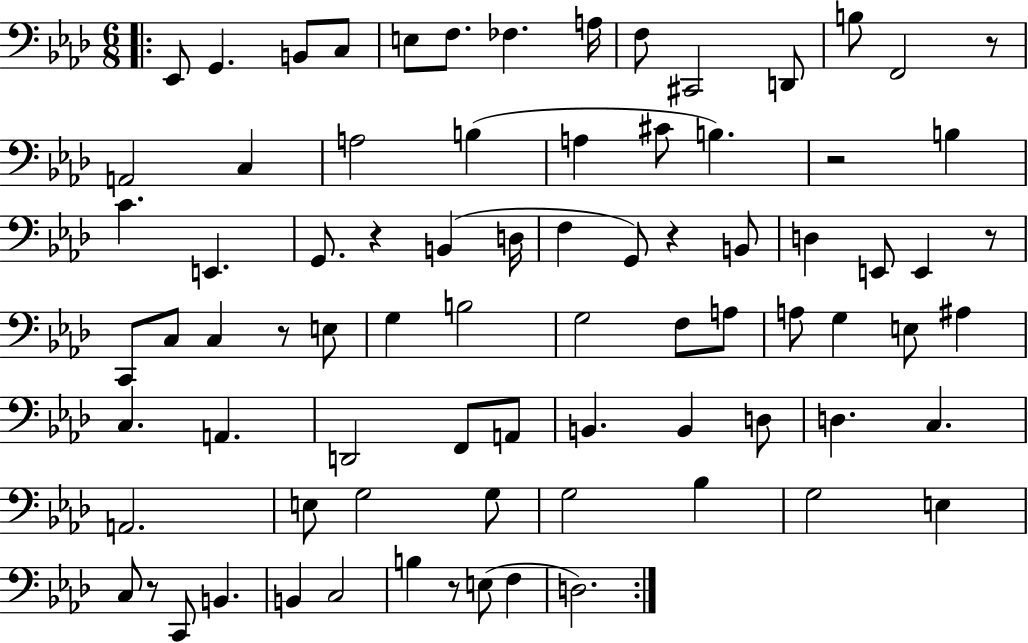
X:1
T:
M:6/8
L:1/8
K:Ab clef=bass
|: E,, G,,3 =B,, C, | =E, F,3/2 _F,3 =A,/2 | F, ^C,,4 =D,, | =B, F,,4 z |
=A,,4 C,2 | =A,4 (=B,2 | =A,2 ^C =B,3) | z4 =B,2 |
C3 =E,,3 | G,,3/2 z2 (=B,,2 =D,/2 | F,2 G,,) z2 =B,, | =D,2 =E,, =E,,2 z |
C,, C, C,2 z =E, | G,2 =B,4 | G,4 F, =A, | =A, G,2 =E, ^A,2 |
C,3 =A,,3 | =D,,4 F,, =A,, | =B,,3 =B,,2 =D, | =D,3 C,3 |
=A,,6 | =E, G,4 G, | G,4 B,2 | G,4 =E,2 |
C, z C,, =B,,3 | =B,,2 C,4 | =B,2 z (=E, F,2 | =D,6) :|